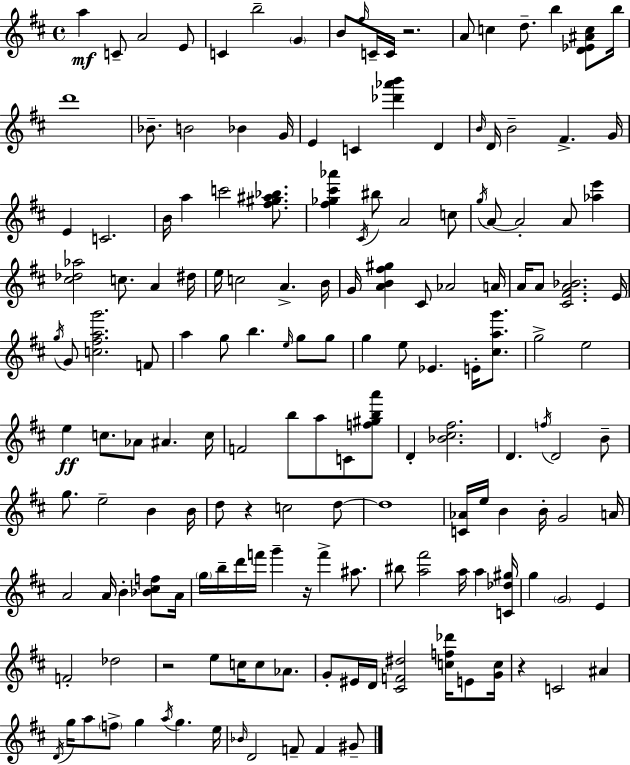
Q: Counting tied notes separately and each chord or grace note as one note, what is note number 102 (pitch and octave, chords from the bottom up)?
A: D5